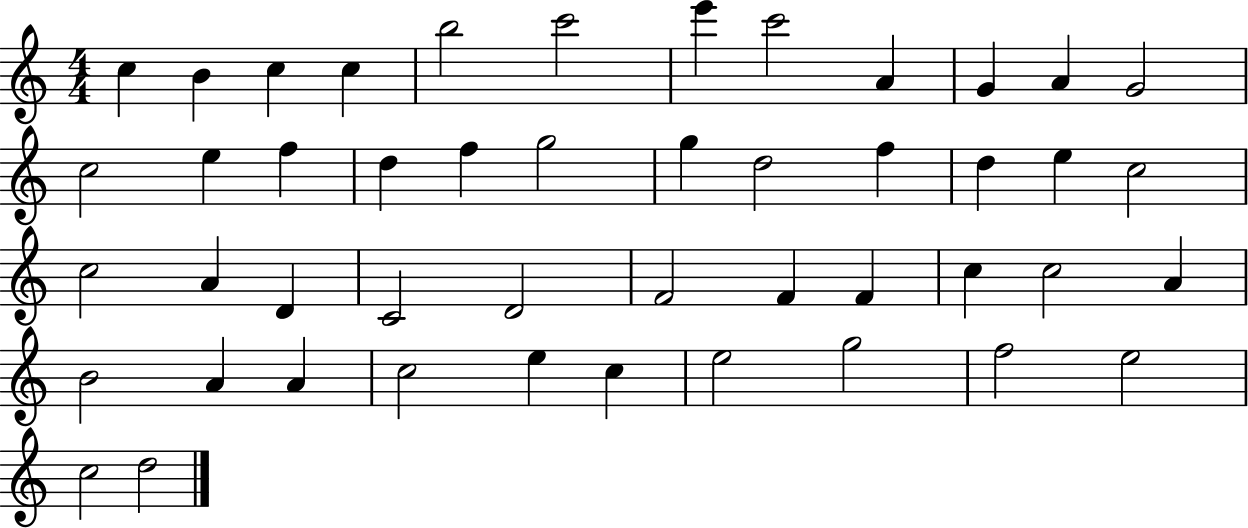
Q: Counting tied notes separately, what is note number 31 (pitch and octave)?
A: F4